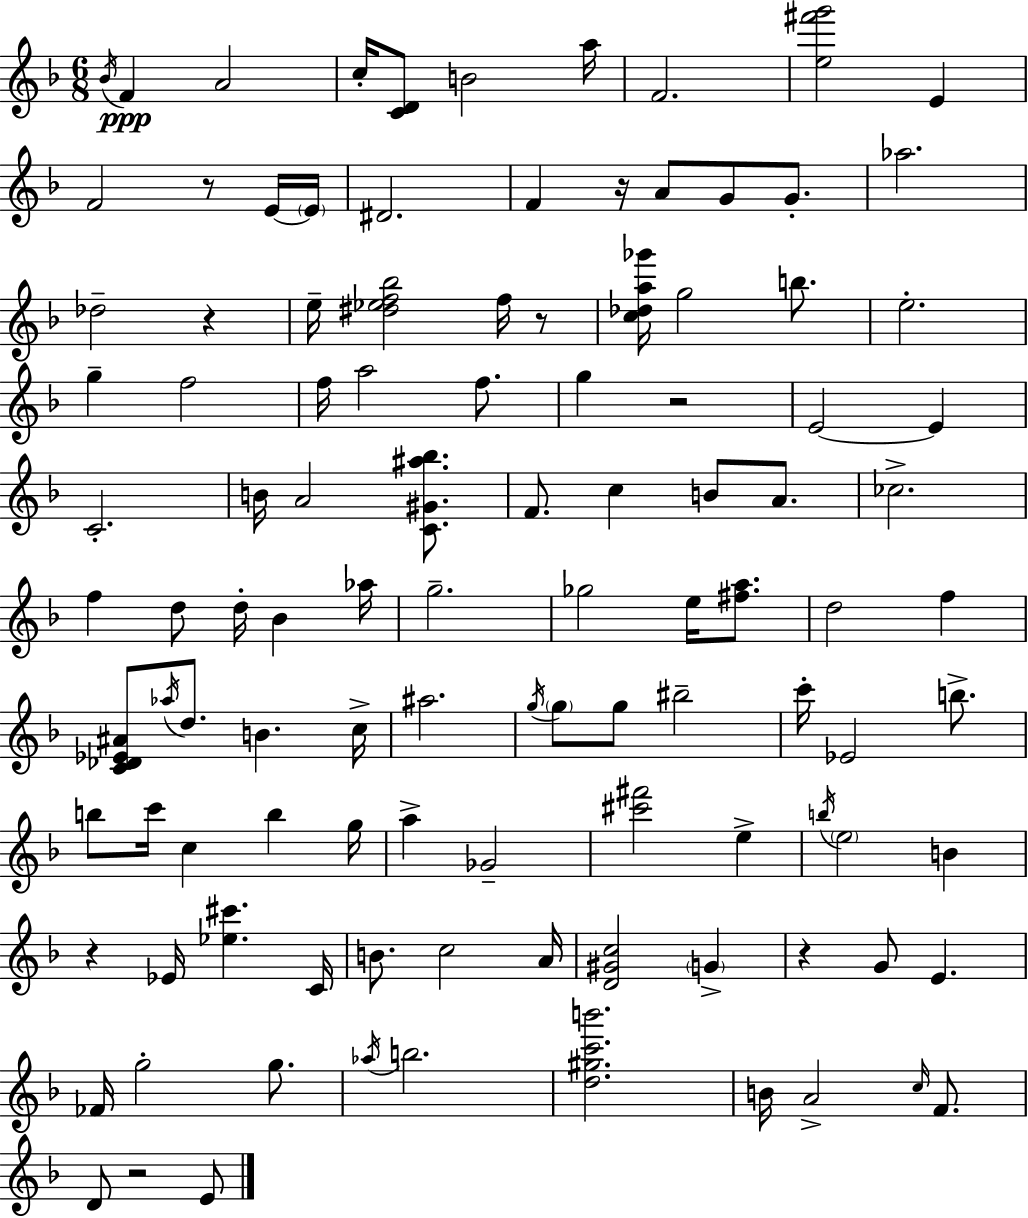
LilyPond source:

{
  \clef treble
  \numericTimeSignature
  \time 6/8
  \key d \minor
  \acciaccatura { bes'16 }\ppp f'4 a'2 | c''16-. <c' d'>8 b'2 a''16 | f'2. | <e'' fis''' g'''>2 e'4 | \break f'2 r8 e'16~ \parenthesize e'16 | dis'2. | f'4 r16 a'8 g'8 g'8.-. | aes''2. | \break des''2-- r4 | e''16-- <dis'' ees'' f'' bes''>2 f''16 r8 | <c'' des'' a'' ges'''>16 g''2 b''8. | e''2.-. | \break g''4-- f''2 | f''16 a''2 f''8. | g''4 r2 | e'2~ e'4 | \break c'2.-. | b'16 a'2 <c' gis' ais'' bes''>8. | f'8. c''4 b'8 a'8. | ces''2.-> | \break f''4 d''8 d''16-. bes'4 aes''16 | g''2.-- | ges''2 e''16 <fis'' a''>8. | d''2 f''4 | \break <c' des' ees' ais'>8 \acciaccatura { aes''16 } d''8. b'4. c''16-> | ais''2. | \acciaccatura { g''16 } \parenthesize g''8 g''8 bis''2-- | c'''16-. ees'2 b''8.-> | \break b''8 c'''16 c''4 b''4 g''16 | a''4-> ges'2-- | <cis''' fis'''>2 e''4-> | \acciaccatura { b''16 } \parenthesize e''2 b'4 | \break r4 ees'16 <ees'' cis'''>4. c'16 | b'8. c''2 a'16 | <d' gis' c''>2 \parenthesize g'4-> | r4 g'8 e'4. | \break fes'16 g''2-. g''8. | \acciaccatura { aes''16 } b''2. | <d'' gis'' c''' b'''>2. | b'16 a'2-> \grace { c''16 } f'8. | \break d'8 r2 e'8 | \bar "|."
}